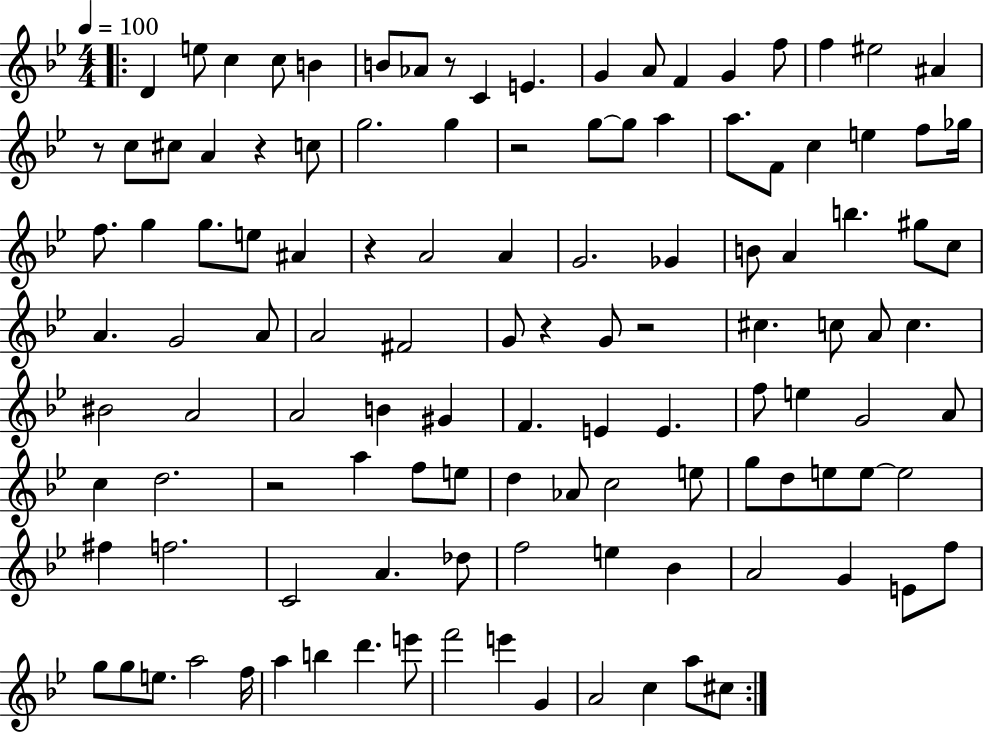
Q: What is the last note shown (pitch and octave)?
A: C#5